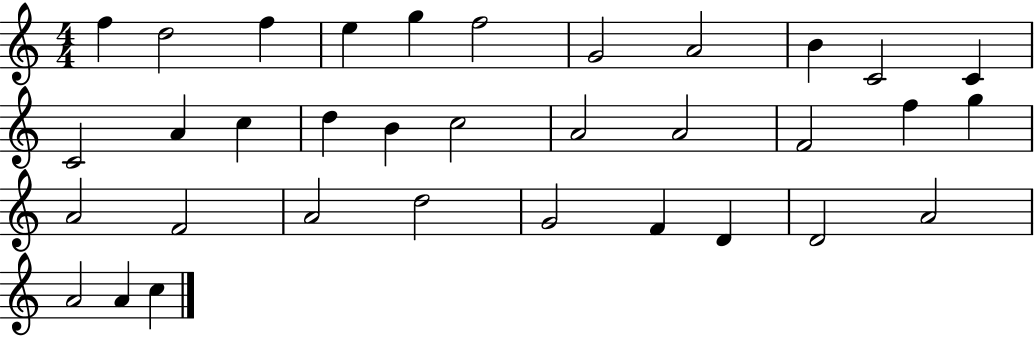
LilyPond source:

{
  \clef treble
  \numericTimeSignature
  \time 4/4
  \key c \major
  f''4 d''2 f''4 | e''4 g''4 f''2 | g'2 a'2 | b'4 c'2 c'4 | \break c'2 a'4 c''4 | d''4 b'4 c''2 | a'2 a'2 | f'2 f''4 g''4 | \break a'2 f'2 | a'2 d''2 | g'2 f'4 d'4 | d'2 a'2 | \break a'2 a'4 c''4 | \bar "|."
}